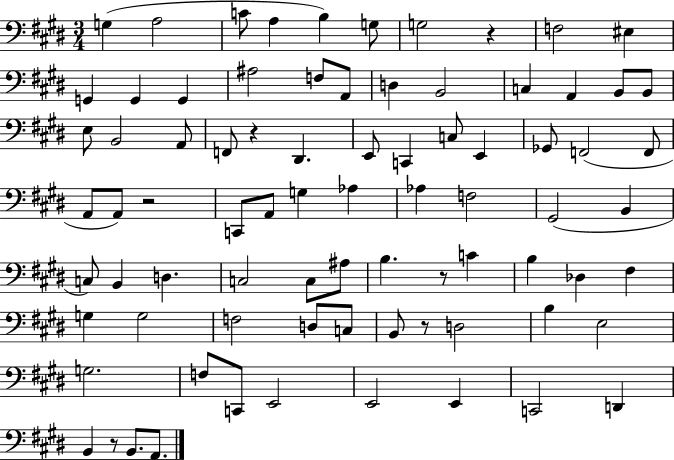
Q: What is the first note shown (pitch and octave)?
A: G3